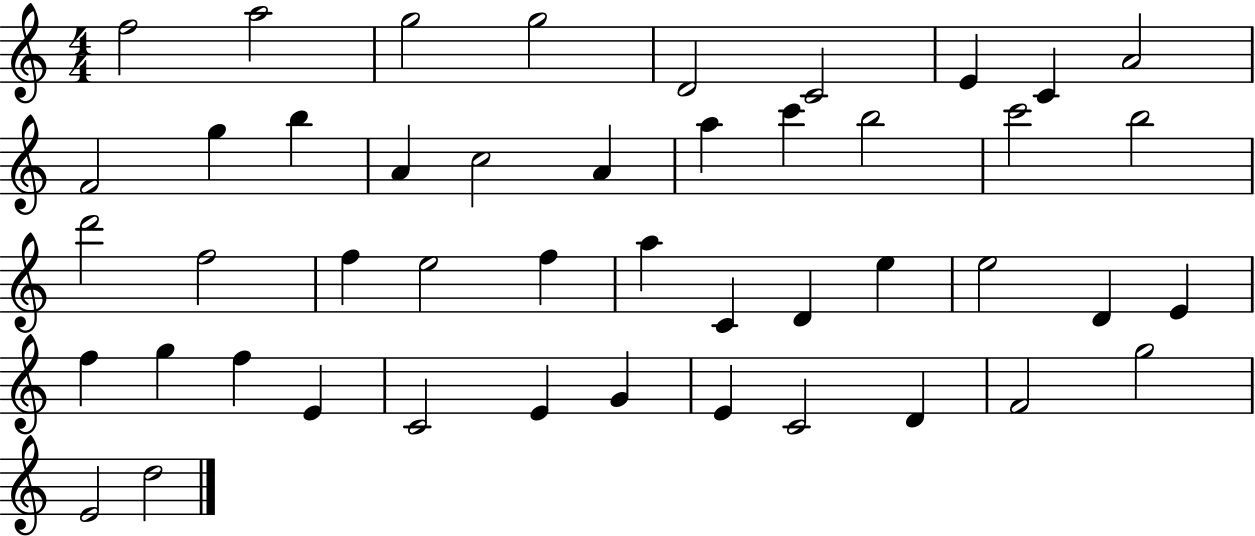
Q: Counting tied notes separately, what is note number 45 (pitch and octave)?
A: E4